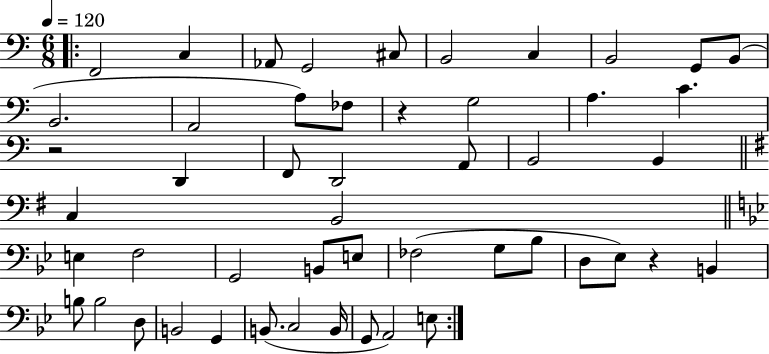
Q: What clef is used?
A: bass